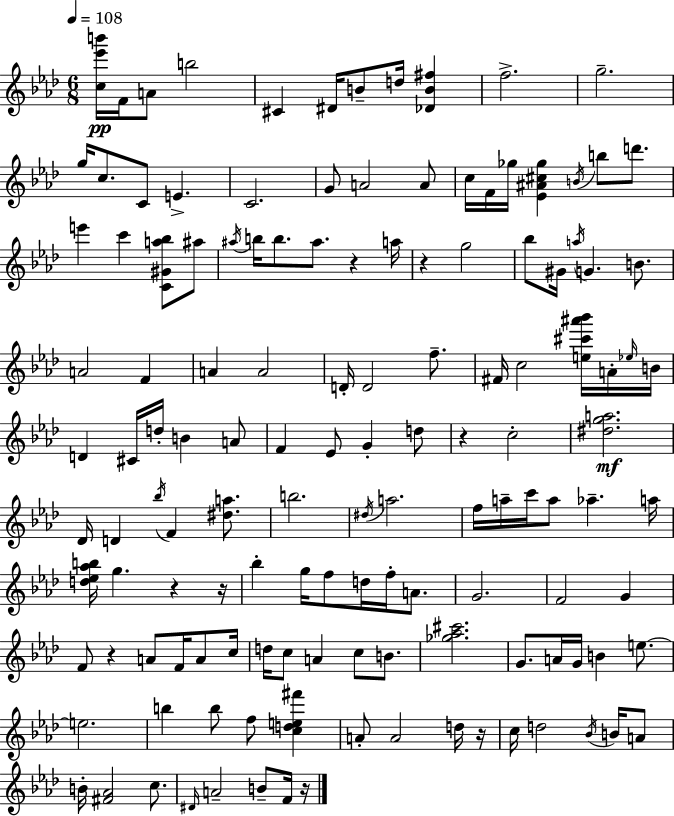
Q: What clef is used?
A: treble